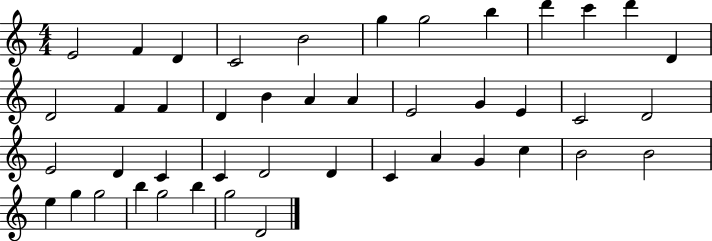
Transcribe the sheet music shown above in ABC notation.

X:1
T:
M:4/4
L:1/8
K:C
E4 F2 D2 | C4 B4 | g2 g4 b2 | d'2 c'2 d'2 D2 |
D4 F2 F2 | D2 B2 A2 A2 | E4 G2 E2 | C4 D4 |
E4 D2 C2 | C2 D4 D2 | C2 A2 G2 c2 | B4 B4 |
e2 g2 g4 | b2 g4 b2 | g4 D4 |]